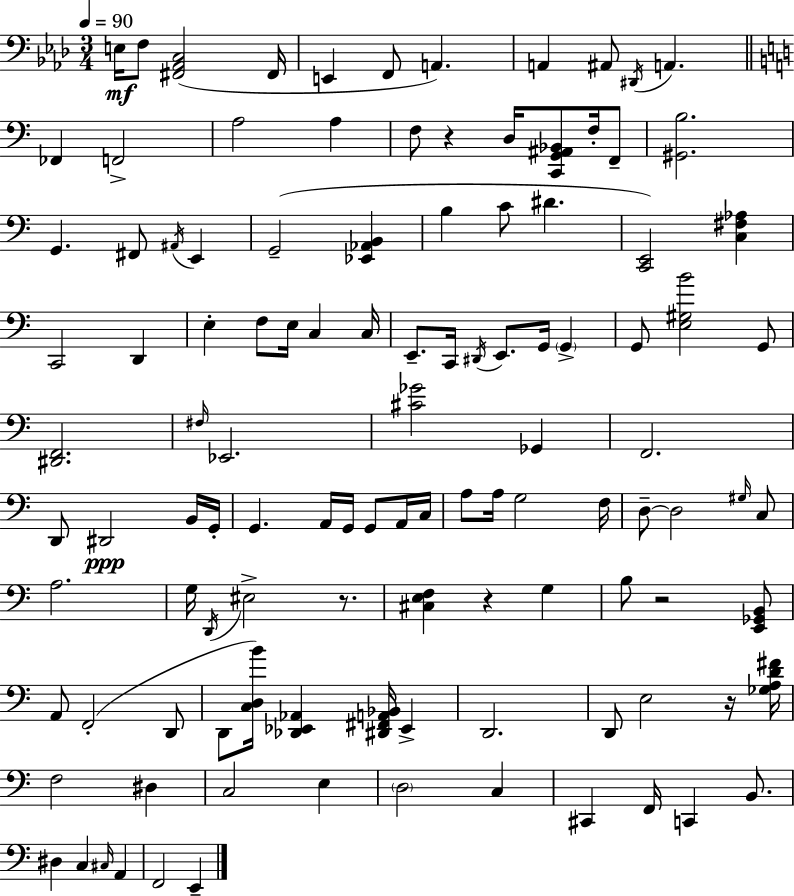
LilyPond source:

{
  \clef bass
  \numericTimeSignature
  \time 3/4
  \key aes \major
  \tempo 4 = 90
  e16\mf f8 <fis, aes, c>2( fis,16 | e,4 f,8 a,4.) | a,4 ais,8 \acciaccatura { dis,16 } a,4. | \bar "||" \break \key a \minor fes,4 f,2-> | a2 a4 | f8 r4 d16 <c, g, ais, bes,>8 f16-. f,8-- | <gis, b>2. | \break g,4. fis,8 \acciaccatura { ais,16 } e,4 | g,2--( <ees, aes, b,>4 | b4 c'8 dis'4. | <c, e,>2) <c fis aes>4 | \break c,2 d,4 | e4-. f8 e16 c4 c16 | e,8.-- c,16 \acciaccatura { dis,16 } e,8. g,16 \parenthesize g,4-> | g,8 <e gis b'>2 g,8 | \break <dis, f,>2. | \grace { fis16 } ees,2. | <cis' ges'>2 ges,4 | f,2. | \break d,8 dis,2\ppp b,16 g,16-. | g,4. a,16 g,16 g,8 a,16 c16 | a8 a16 g2 f16 | d8--~ d2 \grace { gis16 } c8 | \break a2. | g16 \acciaccatura { d,16 } eis2-> r8. | <cis e f>4 r4 g4 | b8 r2 <e, ges, b,>8 | \break a,8 f,2-.( d,8 | d,8 <c d b'>16) <des, ees, aes,>4 <dis, fis, a, bes,>16 ees,4-> | d,2. | d,8 e2 r16 <ges a d' fis'>16 | \break f2 dis4 | c2 e4 | \parenthesize d2 c4 | cis,4 f,16 c,4 b,8. | \break dis4 c4 \grace { cis16 } a,4 | f,2 e,4-- | \bar "|."
}